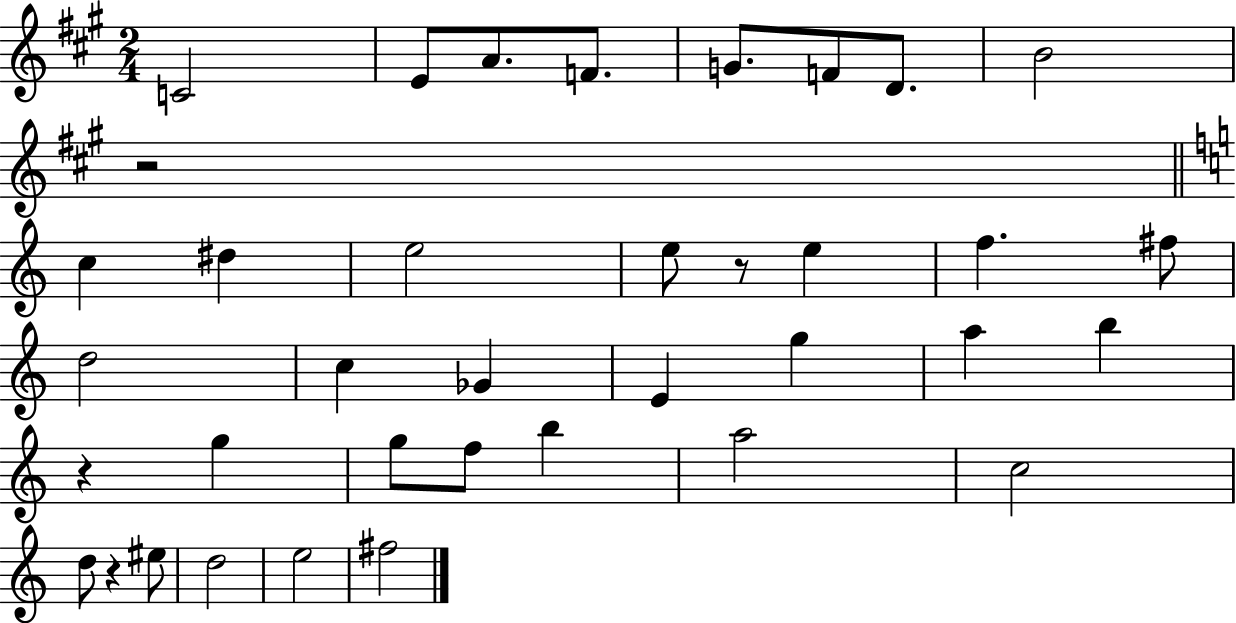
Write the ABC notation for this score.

X:1
T:
M:2/4
L:1/8
K:A
=C4 | E A3/2 =F3/2 | =G3/2 =F D3/2 | B4 |
z4 ||
K:Am
c2 ^d2 | e4 | e z e2 | f3 ^f |
d4 | c2 _G2 | E2 g2 | a2 b2 |
z2 g2 | g f b2 | a4 | c4 |
d z2 ^e | d4 | e4 | ^f4 |]